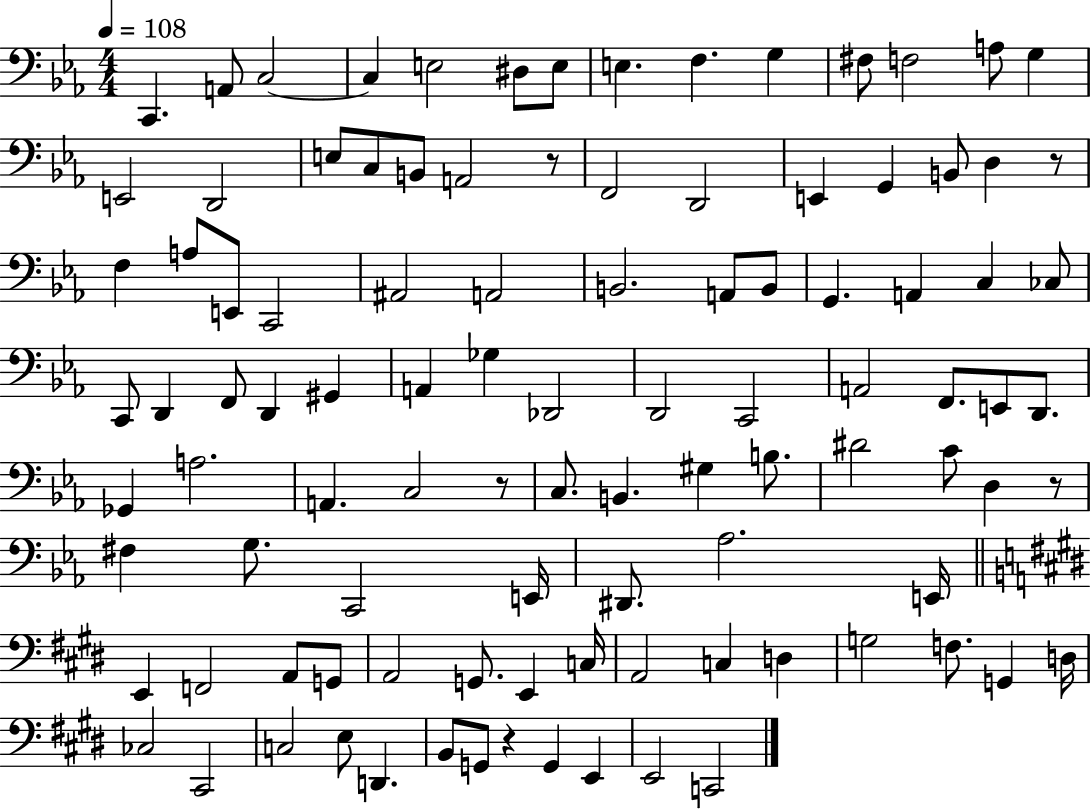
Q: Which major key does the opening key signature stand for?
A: Eb major